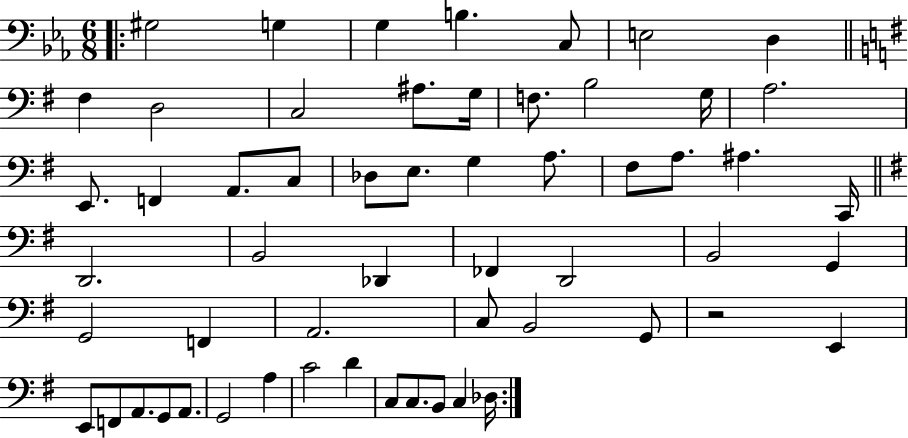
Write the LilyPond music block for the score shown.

{
  \clef bass
  \numericTimeSignature
  \time 6/8
  \key ees \major
  \repeat volta 2 { \bar ".|:" gis2 g4 | g4 b4. c8 | e2 d4 | \bar "||" \break \key g \major fis4 d2 | c2 ais8. g16 | f8. b2 g16 | a2. | \break e,8. f,4 a,8. c8 | des8 e8. g4 a8. | fis8 a8. ais4. c,16 | \bar "||" \break \key g \major d,2. | b,2 des,4 | fes,4 d,2 | b,2 g,4 | \break g,2 f,4 | a,2. | c8 b,2 g,8 | r2 e,4 | \break e,8 f,8 a,8. g,8 a,8. | g,2 a4 | c'2 d'4 | c8 c8. b,8 c4 des16 | \break }
}